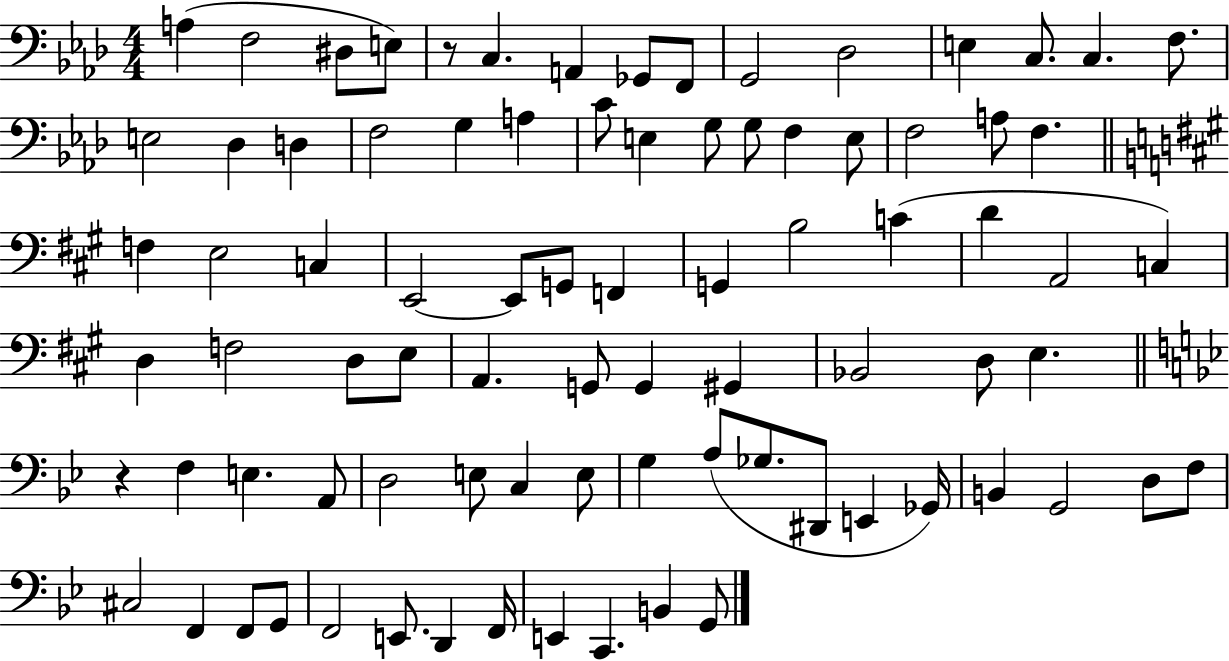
X:1
T:
M:4/4
L:1/8
K:Ab clef=bass
(=A,2 F,4 ^D, =E,) | z C,3 =A,,2 _G,, F,, | G,,4 D,4 | =E,2 C,3/2 C,3 F,3/2 |
=E,4 D,2 =D,2 | F,4 G,2 =A,2 | C =E,2 G, G, F,2 =E, | F,4 =A, F,3 ||
K:A clef=bass
=F,2 E,4 =C,2 | E,,4- E,, =G,, =F,,2 | =G,,2 B,4 (=C2 | D2 A,,4 =C,2) |
D,2 =F,4 D, E, | A,,3 =G,, =G,,2 ^G,,2 | _B,,4 D, E,3 ||
K:Bb clef=bass
z2 F,2 =E,3 A,, | D,4 =E, C,2 =E, | G,2 (A, _G,3/2 ^D,, =E,,2 _G,,/2) | =B,,2 G,,4 D, F, |
^C,4 F,,2 F,, G,, | F,,4 =E,,3/2 D,,2 F,,/2 | =E,,2 C,,3 =B,,2 G,, |]